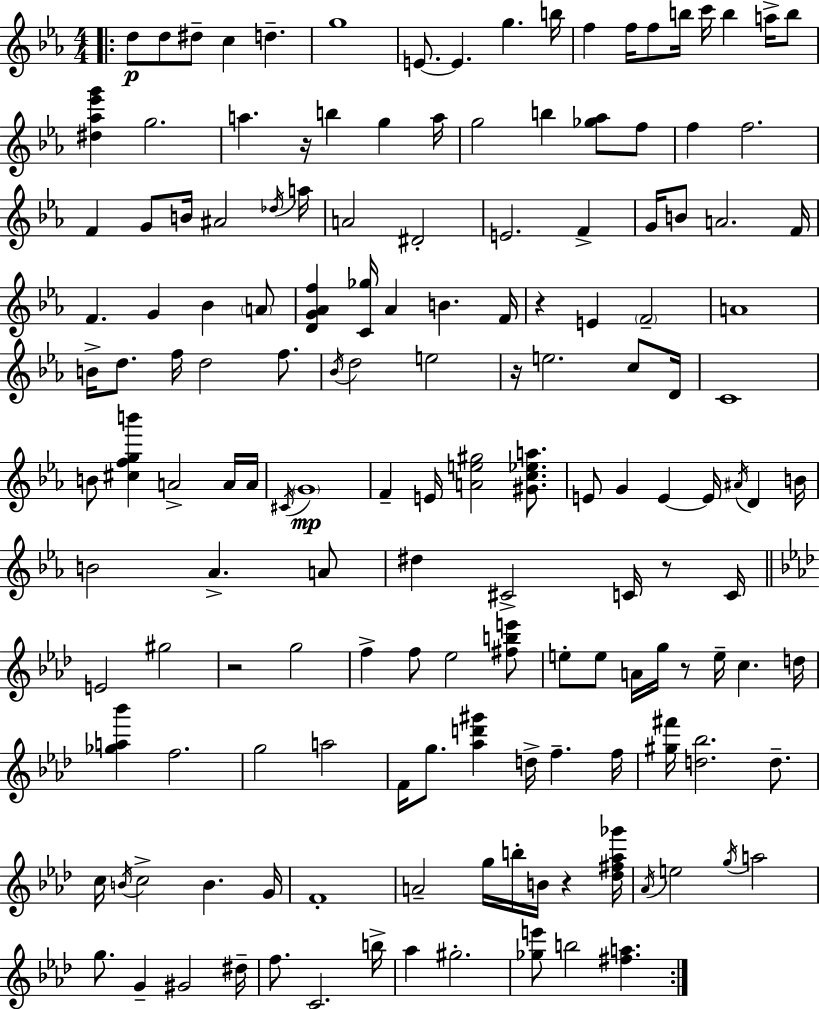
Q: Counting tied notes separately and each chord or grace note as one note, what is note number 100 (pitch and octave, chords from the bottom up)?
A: [F#5,B5,E6]